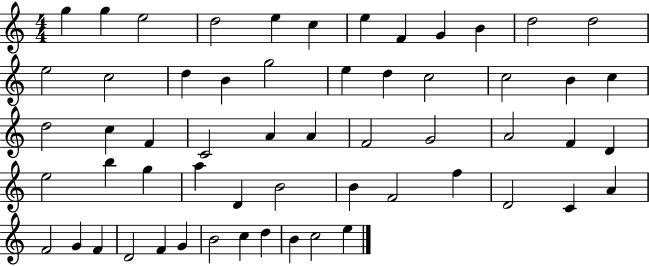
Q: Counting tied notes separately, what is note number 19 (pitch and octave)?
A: D5